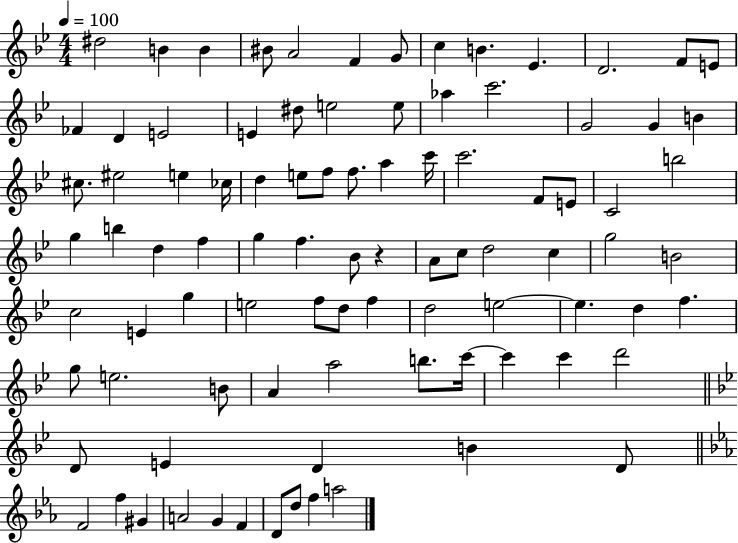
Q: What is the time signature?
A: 4/4